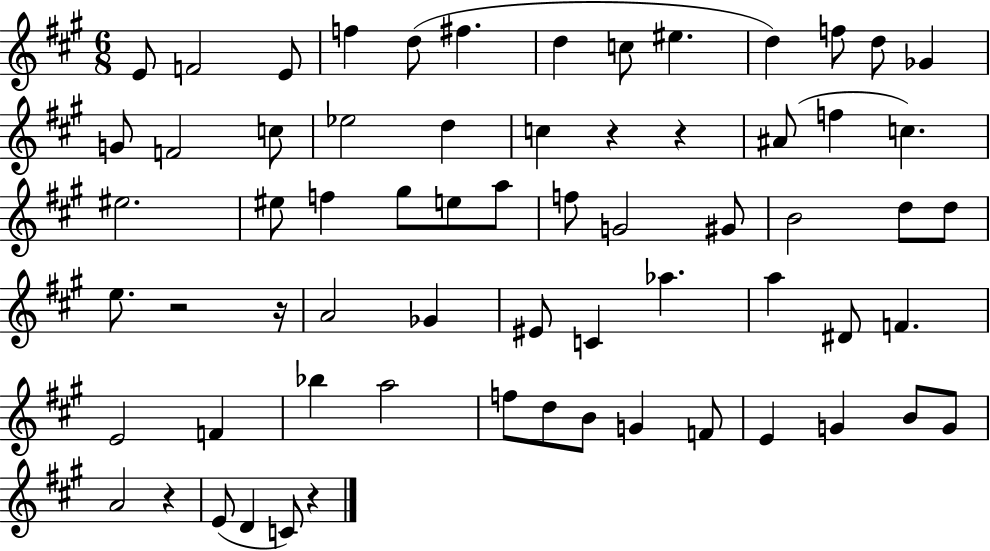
E4/e F4/h E4/e F5/q D5/e F#5/q. D5/q C5/e E#5/q. D5/q F5/e D5/e Gb4/q G4/e F4/h C5/e Eb5/h D5/q C5/q R/q R/q A#4/e F5/q C5/q. E#5/h. E#5/e F5/q G#5/e E5/e A5/e F5/e G4/h G#4/e B4/h D5/e D5/e E5/e. R/h R/s A4/h Gb4/q E#4/e C4/q Ab5/q. A5/q D#4/e F4/q. E4/h F4/q Bb5/q A5/h F5/e D5/e B4/e G4/q F4/e E4/q G4/q B4/e G4/e A4/h R/q E4/e D4/q C4/e R/q